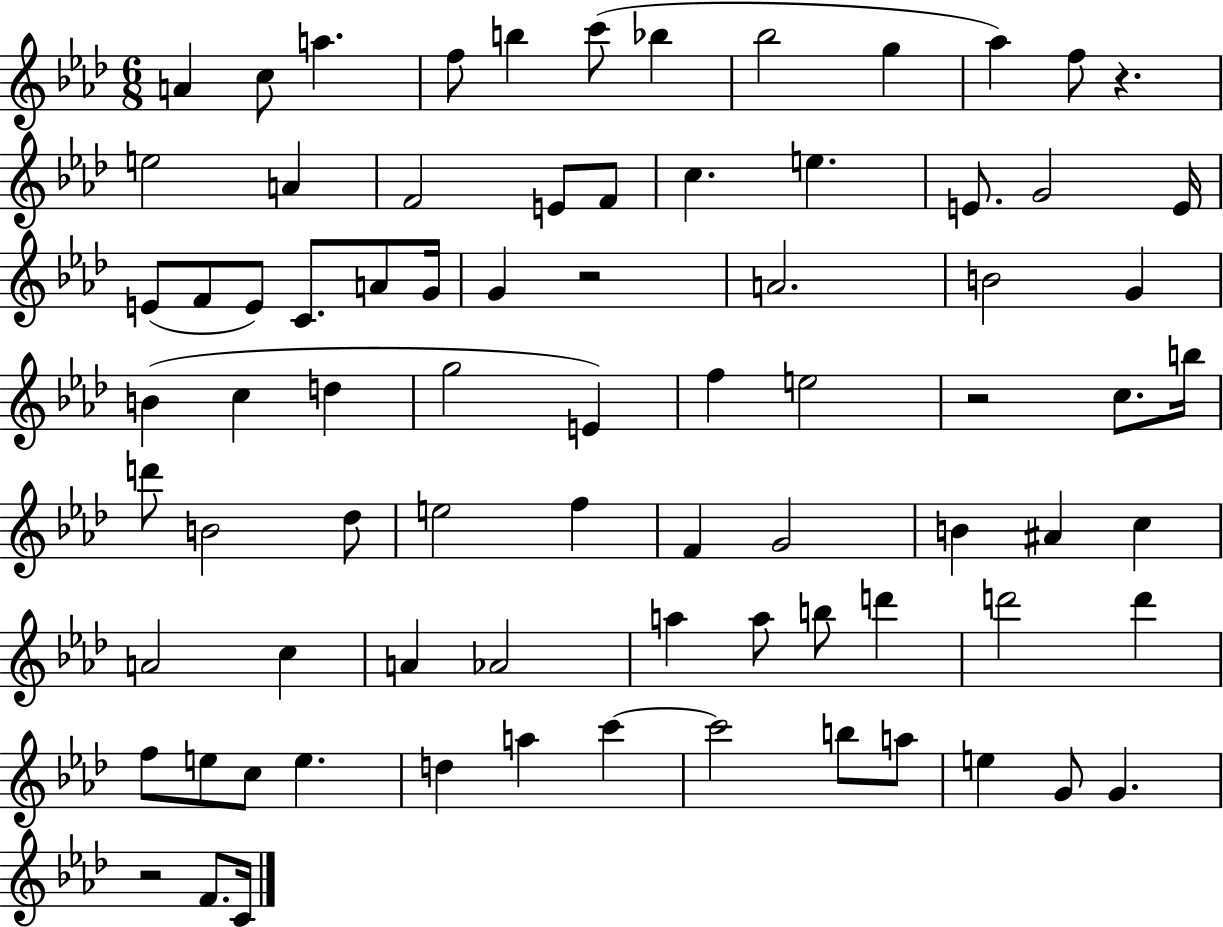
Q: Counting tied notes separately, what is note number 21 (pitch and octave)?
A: E4